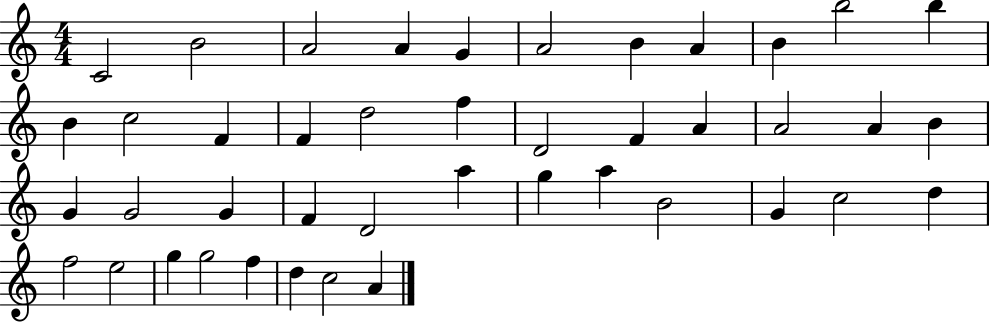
C4/h B4/h A4/h A4/q G4/q A4/h B4/q A4/q B4/q B5/h B5/q B4/q C5/h F4/q F4/q D5/h F5/q D4/h F4/q A4/q A4/h A4/q B4/q G4/q G4/h G4/q F4/q D4/h A5/q G5/q A5/q B4/h G4/q C5/h D5/q F5/h E5/h G5/q G5/h F5/q D5/q C5/h A4/q